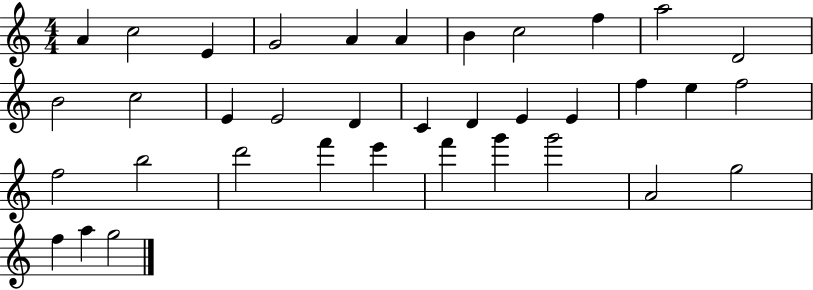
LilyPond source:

{
  \clef treble
  \numericTimeSignature
  \time 4/4
  \key c \major
  a'4 c''2 e'4 | g'2 a'4 a'4 | b'4 c''2 f''4 | a''2 d'2 | \break b'2 c''2 | e'4 e'2 d'4 | c'4 d'4 e'4 e'4 | f''4 e''4 f''2 | \break f''2 b''2 | d'''2 f'''4 e'''4 | f'''4 g'''4 g'''2 | a'2 g''2 | \break f''4 a''4 g''2 | \bar "|."
}